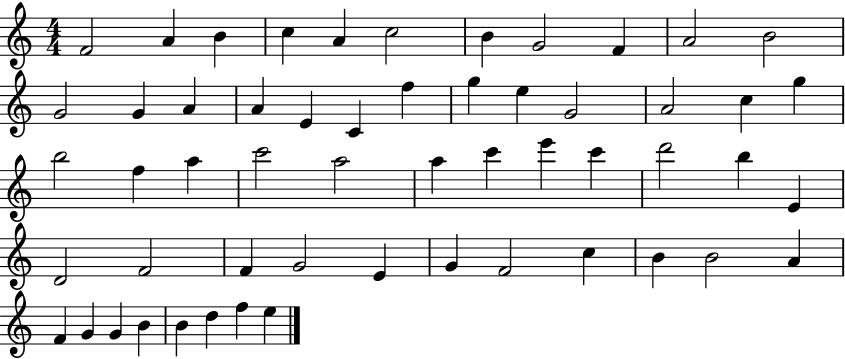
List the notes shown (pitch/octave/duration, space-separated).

F4/h A4/q B4/q C5/q A4/q C5/h B4/q G4/h F4/q A4/h B4/h G4/h G4/q A4/q A4/q E4/q C4/q F5/q G5/q E5/q G4/h A4/h C5/q G5/q B5/h F5/q A5/q C6/h A5/h A5/q C6/q E6/q C6/q D6/h B5/q E4/q D4/h F4/h F4/q G4/h E4/q G4/q F4/h C5/q B4/q B4/h A4/q F4/q G4/q G4/q B4/q B4/q D5/q F5/q E5/q